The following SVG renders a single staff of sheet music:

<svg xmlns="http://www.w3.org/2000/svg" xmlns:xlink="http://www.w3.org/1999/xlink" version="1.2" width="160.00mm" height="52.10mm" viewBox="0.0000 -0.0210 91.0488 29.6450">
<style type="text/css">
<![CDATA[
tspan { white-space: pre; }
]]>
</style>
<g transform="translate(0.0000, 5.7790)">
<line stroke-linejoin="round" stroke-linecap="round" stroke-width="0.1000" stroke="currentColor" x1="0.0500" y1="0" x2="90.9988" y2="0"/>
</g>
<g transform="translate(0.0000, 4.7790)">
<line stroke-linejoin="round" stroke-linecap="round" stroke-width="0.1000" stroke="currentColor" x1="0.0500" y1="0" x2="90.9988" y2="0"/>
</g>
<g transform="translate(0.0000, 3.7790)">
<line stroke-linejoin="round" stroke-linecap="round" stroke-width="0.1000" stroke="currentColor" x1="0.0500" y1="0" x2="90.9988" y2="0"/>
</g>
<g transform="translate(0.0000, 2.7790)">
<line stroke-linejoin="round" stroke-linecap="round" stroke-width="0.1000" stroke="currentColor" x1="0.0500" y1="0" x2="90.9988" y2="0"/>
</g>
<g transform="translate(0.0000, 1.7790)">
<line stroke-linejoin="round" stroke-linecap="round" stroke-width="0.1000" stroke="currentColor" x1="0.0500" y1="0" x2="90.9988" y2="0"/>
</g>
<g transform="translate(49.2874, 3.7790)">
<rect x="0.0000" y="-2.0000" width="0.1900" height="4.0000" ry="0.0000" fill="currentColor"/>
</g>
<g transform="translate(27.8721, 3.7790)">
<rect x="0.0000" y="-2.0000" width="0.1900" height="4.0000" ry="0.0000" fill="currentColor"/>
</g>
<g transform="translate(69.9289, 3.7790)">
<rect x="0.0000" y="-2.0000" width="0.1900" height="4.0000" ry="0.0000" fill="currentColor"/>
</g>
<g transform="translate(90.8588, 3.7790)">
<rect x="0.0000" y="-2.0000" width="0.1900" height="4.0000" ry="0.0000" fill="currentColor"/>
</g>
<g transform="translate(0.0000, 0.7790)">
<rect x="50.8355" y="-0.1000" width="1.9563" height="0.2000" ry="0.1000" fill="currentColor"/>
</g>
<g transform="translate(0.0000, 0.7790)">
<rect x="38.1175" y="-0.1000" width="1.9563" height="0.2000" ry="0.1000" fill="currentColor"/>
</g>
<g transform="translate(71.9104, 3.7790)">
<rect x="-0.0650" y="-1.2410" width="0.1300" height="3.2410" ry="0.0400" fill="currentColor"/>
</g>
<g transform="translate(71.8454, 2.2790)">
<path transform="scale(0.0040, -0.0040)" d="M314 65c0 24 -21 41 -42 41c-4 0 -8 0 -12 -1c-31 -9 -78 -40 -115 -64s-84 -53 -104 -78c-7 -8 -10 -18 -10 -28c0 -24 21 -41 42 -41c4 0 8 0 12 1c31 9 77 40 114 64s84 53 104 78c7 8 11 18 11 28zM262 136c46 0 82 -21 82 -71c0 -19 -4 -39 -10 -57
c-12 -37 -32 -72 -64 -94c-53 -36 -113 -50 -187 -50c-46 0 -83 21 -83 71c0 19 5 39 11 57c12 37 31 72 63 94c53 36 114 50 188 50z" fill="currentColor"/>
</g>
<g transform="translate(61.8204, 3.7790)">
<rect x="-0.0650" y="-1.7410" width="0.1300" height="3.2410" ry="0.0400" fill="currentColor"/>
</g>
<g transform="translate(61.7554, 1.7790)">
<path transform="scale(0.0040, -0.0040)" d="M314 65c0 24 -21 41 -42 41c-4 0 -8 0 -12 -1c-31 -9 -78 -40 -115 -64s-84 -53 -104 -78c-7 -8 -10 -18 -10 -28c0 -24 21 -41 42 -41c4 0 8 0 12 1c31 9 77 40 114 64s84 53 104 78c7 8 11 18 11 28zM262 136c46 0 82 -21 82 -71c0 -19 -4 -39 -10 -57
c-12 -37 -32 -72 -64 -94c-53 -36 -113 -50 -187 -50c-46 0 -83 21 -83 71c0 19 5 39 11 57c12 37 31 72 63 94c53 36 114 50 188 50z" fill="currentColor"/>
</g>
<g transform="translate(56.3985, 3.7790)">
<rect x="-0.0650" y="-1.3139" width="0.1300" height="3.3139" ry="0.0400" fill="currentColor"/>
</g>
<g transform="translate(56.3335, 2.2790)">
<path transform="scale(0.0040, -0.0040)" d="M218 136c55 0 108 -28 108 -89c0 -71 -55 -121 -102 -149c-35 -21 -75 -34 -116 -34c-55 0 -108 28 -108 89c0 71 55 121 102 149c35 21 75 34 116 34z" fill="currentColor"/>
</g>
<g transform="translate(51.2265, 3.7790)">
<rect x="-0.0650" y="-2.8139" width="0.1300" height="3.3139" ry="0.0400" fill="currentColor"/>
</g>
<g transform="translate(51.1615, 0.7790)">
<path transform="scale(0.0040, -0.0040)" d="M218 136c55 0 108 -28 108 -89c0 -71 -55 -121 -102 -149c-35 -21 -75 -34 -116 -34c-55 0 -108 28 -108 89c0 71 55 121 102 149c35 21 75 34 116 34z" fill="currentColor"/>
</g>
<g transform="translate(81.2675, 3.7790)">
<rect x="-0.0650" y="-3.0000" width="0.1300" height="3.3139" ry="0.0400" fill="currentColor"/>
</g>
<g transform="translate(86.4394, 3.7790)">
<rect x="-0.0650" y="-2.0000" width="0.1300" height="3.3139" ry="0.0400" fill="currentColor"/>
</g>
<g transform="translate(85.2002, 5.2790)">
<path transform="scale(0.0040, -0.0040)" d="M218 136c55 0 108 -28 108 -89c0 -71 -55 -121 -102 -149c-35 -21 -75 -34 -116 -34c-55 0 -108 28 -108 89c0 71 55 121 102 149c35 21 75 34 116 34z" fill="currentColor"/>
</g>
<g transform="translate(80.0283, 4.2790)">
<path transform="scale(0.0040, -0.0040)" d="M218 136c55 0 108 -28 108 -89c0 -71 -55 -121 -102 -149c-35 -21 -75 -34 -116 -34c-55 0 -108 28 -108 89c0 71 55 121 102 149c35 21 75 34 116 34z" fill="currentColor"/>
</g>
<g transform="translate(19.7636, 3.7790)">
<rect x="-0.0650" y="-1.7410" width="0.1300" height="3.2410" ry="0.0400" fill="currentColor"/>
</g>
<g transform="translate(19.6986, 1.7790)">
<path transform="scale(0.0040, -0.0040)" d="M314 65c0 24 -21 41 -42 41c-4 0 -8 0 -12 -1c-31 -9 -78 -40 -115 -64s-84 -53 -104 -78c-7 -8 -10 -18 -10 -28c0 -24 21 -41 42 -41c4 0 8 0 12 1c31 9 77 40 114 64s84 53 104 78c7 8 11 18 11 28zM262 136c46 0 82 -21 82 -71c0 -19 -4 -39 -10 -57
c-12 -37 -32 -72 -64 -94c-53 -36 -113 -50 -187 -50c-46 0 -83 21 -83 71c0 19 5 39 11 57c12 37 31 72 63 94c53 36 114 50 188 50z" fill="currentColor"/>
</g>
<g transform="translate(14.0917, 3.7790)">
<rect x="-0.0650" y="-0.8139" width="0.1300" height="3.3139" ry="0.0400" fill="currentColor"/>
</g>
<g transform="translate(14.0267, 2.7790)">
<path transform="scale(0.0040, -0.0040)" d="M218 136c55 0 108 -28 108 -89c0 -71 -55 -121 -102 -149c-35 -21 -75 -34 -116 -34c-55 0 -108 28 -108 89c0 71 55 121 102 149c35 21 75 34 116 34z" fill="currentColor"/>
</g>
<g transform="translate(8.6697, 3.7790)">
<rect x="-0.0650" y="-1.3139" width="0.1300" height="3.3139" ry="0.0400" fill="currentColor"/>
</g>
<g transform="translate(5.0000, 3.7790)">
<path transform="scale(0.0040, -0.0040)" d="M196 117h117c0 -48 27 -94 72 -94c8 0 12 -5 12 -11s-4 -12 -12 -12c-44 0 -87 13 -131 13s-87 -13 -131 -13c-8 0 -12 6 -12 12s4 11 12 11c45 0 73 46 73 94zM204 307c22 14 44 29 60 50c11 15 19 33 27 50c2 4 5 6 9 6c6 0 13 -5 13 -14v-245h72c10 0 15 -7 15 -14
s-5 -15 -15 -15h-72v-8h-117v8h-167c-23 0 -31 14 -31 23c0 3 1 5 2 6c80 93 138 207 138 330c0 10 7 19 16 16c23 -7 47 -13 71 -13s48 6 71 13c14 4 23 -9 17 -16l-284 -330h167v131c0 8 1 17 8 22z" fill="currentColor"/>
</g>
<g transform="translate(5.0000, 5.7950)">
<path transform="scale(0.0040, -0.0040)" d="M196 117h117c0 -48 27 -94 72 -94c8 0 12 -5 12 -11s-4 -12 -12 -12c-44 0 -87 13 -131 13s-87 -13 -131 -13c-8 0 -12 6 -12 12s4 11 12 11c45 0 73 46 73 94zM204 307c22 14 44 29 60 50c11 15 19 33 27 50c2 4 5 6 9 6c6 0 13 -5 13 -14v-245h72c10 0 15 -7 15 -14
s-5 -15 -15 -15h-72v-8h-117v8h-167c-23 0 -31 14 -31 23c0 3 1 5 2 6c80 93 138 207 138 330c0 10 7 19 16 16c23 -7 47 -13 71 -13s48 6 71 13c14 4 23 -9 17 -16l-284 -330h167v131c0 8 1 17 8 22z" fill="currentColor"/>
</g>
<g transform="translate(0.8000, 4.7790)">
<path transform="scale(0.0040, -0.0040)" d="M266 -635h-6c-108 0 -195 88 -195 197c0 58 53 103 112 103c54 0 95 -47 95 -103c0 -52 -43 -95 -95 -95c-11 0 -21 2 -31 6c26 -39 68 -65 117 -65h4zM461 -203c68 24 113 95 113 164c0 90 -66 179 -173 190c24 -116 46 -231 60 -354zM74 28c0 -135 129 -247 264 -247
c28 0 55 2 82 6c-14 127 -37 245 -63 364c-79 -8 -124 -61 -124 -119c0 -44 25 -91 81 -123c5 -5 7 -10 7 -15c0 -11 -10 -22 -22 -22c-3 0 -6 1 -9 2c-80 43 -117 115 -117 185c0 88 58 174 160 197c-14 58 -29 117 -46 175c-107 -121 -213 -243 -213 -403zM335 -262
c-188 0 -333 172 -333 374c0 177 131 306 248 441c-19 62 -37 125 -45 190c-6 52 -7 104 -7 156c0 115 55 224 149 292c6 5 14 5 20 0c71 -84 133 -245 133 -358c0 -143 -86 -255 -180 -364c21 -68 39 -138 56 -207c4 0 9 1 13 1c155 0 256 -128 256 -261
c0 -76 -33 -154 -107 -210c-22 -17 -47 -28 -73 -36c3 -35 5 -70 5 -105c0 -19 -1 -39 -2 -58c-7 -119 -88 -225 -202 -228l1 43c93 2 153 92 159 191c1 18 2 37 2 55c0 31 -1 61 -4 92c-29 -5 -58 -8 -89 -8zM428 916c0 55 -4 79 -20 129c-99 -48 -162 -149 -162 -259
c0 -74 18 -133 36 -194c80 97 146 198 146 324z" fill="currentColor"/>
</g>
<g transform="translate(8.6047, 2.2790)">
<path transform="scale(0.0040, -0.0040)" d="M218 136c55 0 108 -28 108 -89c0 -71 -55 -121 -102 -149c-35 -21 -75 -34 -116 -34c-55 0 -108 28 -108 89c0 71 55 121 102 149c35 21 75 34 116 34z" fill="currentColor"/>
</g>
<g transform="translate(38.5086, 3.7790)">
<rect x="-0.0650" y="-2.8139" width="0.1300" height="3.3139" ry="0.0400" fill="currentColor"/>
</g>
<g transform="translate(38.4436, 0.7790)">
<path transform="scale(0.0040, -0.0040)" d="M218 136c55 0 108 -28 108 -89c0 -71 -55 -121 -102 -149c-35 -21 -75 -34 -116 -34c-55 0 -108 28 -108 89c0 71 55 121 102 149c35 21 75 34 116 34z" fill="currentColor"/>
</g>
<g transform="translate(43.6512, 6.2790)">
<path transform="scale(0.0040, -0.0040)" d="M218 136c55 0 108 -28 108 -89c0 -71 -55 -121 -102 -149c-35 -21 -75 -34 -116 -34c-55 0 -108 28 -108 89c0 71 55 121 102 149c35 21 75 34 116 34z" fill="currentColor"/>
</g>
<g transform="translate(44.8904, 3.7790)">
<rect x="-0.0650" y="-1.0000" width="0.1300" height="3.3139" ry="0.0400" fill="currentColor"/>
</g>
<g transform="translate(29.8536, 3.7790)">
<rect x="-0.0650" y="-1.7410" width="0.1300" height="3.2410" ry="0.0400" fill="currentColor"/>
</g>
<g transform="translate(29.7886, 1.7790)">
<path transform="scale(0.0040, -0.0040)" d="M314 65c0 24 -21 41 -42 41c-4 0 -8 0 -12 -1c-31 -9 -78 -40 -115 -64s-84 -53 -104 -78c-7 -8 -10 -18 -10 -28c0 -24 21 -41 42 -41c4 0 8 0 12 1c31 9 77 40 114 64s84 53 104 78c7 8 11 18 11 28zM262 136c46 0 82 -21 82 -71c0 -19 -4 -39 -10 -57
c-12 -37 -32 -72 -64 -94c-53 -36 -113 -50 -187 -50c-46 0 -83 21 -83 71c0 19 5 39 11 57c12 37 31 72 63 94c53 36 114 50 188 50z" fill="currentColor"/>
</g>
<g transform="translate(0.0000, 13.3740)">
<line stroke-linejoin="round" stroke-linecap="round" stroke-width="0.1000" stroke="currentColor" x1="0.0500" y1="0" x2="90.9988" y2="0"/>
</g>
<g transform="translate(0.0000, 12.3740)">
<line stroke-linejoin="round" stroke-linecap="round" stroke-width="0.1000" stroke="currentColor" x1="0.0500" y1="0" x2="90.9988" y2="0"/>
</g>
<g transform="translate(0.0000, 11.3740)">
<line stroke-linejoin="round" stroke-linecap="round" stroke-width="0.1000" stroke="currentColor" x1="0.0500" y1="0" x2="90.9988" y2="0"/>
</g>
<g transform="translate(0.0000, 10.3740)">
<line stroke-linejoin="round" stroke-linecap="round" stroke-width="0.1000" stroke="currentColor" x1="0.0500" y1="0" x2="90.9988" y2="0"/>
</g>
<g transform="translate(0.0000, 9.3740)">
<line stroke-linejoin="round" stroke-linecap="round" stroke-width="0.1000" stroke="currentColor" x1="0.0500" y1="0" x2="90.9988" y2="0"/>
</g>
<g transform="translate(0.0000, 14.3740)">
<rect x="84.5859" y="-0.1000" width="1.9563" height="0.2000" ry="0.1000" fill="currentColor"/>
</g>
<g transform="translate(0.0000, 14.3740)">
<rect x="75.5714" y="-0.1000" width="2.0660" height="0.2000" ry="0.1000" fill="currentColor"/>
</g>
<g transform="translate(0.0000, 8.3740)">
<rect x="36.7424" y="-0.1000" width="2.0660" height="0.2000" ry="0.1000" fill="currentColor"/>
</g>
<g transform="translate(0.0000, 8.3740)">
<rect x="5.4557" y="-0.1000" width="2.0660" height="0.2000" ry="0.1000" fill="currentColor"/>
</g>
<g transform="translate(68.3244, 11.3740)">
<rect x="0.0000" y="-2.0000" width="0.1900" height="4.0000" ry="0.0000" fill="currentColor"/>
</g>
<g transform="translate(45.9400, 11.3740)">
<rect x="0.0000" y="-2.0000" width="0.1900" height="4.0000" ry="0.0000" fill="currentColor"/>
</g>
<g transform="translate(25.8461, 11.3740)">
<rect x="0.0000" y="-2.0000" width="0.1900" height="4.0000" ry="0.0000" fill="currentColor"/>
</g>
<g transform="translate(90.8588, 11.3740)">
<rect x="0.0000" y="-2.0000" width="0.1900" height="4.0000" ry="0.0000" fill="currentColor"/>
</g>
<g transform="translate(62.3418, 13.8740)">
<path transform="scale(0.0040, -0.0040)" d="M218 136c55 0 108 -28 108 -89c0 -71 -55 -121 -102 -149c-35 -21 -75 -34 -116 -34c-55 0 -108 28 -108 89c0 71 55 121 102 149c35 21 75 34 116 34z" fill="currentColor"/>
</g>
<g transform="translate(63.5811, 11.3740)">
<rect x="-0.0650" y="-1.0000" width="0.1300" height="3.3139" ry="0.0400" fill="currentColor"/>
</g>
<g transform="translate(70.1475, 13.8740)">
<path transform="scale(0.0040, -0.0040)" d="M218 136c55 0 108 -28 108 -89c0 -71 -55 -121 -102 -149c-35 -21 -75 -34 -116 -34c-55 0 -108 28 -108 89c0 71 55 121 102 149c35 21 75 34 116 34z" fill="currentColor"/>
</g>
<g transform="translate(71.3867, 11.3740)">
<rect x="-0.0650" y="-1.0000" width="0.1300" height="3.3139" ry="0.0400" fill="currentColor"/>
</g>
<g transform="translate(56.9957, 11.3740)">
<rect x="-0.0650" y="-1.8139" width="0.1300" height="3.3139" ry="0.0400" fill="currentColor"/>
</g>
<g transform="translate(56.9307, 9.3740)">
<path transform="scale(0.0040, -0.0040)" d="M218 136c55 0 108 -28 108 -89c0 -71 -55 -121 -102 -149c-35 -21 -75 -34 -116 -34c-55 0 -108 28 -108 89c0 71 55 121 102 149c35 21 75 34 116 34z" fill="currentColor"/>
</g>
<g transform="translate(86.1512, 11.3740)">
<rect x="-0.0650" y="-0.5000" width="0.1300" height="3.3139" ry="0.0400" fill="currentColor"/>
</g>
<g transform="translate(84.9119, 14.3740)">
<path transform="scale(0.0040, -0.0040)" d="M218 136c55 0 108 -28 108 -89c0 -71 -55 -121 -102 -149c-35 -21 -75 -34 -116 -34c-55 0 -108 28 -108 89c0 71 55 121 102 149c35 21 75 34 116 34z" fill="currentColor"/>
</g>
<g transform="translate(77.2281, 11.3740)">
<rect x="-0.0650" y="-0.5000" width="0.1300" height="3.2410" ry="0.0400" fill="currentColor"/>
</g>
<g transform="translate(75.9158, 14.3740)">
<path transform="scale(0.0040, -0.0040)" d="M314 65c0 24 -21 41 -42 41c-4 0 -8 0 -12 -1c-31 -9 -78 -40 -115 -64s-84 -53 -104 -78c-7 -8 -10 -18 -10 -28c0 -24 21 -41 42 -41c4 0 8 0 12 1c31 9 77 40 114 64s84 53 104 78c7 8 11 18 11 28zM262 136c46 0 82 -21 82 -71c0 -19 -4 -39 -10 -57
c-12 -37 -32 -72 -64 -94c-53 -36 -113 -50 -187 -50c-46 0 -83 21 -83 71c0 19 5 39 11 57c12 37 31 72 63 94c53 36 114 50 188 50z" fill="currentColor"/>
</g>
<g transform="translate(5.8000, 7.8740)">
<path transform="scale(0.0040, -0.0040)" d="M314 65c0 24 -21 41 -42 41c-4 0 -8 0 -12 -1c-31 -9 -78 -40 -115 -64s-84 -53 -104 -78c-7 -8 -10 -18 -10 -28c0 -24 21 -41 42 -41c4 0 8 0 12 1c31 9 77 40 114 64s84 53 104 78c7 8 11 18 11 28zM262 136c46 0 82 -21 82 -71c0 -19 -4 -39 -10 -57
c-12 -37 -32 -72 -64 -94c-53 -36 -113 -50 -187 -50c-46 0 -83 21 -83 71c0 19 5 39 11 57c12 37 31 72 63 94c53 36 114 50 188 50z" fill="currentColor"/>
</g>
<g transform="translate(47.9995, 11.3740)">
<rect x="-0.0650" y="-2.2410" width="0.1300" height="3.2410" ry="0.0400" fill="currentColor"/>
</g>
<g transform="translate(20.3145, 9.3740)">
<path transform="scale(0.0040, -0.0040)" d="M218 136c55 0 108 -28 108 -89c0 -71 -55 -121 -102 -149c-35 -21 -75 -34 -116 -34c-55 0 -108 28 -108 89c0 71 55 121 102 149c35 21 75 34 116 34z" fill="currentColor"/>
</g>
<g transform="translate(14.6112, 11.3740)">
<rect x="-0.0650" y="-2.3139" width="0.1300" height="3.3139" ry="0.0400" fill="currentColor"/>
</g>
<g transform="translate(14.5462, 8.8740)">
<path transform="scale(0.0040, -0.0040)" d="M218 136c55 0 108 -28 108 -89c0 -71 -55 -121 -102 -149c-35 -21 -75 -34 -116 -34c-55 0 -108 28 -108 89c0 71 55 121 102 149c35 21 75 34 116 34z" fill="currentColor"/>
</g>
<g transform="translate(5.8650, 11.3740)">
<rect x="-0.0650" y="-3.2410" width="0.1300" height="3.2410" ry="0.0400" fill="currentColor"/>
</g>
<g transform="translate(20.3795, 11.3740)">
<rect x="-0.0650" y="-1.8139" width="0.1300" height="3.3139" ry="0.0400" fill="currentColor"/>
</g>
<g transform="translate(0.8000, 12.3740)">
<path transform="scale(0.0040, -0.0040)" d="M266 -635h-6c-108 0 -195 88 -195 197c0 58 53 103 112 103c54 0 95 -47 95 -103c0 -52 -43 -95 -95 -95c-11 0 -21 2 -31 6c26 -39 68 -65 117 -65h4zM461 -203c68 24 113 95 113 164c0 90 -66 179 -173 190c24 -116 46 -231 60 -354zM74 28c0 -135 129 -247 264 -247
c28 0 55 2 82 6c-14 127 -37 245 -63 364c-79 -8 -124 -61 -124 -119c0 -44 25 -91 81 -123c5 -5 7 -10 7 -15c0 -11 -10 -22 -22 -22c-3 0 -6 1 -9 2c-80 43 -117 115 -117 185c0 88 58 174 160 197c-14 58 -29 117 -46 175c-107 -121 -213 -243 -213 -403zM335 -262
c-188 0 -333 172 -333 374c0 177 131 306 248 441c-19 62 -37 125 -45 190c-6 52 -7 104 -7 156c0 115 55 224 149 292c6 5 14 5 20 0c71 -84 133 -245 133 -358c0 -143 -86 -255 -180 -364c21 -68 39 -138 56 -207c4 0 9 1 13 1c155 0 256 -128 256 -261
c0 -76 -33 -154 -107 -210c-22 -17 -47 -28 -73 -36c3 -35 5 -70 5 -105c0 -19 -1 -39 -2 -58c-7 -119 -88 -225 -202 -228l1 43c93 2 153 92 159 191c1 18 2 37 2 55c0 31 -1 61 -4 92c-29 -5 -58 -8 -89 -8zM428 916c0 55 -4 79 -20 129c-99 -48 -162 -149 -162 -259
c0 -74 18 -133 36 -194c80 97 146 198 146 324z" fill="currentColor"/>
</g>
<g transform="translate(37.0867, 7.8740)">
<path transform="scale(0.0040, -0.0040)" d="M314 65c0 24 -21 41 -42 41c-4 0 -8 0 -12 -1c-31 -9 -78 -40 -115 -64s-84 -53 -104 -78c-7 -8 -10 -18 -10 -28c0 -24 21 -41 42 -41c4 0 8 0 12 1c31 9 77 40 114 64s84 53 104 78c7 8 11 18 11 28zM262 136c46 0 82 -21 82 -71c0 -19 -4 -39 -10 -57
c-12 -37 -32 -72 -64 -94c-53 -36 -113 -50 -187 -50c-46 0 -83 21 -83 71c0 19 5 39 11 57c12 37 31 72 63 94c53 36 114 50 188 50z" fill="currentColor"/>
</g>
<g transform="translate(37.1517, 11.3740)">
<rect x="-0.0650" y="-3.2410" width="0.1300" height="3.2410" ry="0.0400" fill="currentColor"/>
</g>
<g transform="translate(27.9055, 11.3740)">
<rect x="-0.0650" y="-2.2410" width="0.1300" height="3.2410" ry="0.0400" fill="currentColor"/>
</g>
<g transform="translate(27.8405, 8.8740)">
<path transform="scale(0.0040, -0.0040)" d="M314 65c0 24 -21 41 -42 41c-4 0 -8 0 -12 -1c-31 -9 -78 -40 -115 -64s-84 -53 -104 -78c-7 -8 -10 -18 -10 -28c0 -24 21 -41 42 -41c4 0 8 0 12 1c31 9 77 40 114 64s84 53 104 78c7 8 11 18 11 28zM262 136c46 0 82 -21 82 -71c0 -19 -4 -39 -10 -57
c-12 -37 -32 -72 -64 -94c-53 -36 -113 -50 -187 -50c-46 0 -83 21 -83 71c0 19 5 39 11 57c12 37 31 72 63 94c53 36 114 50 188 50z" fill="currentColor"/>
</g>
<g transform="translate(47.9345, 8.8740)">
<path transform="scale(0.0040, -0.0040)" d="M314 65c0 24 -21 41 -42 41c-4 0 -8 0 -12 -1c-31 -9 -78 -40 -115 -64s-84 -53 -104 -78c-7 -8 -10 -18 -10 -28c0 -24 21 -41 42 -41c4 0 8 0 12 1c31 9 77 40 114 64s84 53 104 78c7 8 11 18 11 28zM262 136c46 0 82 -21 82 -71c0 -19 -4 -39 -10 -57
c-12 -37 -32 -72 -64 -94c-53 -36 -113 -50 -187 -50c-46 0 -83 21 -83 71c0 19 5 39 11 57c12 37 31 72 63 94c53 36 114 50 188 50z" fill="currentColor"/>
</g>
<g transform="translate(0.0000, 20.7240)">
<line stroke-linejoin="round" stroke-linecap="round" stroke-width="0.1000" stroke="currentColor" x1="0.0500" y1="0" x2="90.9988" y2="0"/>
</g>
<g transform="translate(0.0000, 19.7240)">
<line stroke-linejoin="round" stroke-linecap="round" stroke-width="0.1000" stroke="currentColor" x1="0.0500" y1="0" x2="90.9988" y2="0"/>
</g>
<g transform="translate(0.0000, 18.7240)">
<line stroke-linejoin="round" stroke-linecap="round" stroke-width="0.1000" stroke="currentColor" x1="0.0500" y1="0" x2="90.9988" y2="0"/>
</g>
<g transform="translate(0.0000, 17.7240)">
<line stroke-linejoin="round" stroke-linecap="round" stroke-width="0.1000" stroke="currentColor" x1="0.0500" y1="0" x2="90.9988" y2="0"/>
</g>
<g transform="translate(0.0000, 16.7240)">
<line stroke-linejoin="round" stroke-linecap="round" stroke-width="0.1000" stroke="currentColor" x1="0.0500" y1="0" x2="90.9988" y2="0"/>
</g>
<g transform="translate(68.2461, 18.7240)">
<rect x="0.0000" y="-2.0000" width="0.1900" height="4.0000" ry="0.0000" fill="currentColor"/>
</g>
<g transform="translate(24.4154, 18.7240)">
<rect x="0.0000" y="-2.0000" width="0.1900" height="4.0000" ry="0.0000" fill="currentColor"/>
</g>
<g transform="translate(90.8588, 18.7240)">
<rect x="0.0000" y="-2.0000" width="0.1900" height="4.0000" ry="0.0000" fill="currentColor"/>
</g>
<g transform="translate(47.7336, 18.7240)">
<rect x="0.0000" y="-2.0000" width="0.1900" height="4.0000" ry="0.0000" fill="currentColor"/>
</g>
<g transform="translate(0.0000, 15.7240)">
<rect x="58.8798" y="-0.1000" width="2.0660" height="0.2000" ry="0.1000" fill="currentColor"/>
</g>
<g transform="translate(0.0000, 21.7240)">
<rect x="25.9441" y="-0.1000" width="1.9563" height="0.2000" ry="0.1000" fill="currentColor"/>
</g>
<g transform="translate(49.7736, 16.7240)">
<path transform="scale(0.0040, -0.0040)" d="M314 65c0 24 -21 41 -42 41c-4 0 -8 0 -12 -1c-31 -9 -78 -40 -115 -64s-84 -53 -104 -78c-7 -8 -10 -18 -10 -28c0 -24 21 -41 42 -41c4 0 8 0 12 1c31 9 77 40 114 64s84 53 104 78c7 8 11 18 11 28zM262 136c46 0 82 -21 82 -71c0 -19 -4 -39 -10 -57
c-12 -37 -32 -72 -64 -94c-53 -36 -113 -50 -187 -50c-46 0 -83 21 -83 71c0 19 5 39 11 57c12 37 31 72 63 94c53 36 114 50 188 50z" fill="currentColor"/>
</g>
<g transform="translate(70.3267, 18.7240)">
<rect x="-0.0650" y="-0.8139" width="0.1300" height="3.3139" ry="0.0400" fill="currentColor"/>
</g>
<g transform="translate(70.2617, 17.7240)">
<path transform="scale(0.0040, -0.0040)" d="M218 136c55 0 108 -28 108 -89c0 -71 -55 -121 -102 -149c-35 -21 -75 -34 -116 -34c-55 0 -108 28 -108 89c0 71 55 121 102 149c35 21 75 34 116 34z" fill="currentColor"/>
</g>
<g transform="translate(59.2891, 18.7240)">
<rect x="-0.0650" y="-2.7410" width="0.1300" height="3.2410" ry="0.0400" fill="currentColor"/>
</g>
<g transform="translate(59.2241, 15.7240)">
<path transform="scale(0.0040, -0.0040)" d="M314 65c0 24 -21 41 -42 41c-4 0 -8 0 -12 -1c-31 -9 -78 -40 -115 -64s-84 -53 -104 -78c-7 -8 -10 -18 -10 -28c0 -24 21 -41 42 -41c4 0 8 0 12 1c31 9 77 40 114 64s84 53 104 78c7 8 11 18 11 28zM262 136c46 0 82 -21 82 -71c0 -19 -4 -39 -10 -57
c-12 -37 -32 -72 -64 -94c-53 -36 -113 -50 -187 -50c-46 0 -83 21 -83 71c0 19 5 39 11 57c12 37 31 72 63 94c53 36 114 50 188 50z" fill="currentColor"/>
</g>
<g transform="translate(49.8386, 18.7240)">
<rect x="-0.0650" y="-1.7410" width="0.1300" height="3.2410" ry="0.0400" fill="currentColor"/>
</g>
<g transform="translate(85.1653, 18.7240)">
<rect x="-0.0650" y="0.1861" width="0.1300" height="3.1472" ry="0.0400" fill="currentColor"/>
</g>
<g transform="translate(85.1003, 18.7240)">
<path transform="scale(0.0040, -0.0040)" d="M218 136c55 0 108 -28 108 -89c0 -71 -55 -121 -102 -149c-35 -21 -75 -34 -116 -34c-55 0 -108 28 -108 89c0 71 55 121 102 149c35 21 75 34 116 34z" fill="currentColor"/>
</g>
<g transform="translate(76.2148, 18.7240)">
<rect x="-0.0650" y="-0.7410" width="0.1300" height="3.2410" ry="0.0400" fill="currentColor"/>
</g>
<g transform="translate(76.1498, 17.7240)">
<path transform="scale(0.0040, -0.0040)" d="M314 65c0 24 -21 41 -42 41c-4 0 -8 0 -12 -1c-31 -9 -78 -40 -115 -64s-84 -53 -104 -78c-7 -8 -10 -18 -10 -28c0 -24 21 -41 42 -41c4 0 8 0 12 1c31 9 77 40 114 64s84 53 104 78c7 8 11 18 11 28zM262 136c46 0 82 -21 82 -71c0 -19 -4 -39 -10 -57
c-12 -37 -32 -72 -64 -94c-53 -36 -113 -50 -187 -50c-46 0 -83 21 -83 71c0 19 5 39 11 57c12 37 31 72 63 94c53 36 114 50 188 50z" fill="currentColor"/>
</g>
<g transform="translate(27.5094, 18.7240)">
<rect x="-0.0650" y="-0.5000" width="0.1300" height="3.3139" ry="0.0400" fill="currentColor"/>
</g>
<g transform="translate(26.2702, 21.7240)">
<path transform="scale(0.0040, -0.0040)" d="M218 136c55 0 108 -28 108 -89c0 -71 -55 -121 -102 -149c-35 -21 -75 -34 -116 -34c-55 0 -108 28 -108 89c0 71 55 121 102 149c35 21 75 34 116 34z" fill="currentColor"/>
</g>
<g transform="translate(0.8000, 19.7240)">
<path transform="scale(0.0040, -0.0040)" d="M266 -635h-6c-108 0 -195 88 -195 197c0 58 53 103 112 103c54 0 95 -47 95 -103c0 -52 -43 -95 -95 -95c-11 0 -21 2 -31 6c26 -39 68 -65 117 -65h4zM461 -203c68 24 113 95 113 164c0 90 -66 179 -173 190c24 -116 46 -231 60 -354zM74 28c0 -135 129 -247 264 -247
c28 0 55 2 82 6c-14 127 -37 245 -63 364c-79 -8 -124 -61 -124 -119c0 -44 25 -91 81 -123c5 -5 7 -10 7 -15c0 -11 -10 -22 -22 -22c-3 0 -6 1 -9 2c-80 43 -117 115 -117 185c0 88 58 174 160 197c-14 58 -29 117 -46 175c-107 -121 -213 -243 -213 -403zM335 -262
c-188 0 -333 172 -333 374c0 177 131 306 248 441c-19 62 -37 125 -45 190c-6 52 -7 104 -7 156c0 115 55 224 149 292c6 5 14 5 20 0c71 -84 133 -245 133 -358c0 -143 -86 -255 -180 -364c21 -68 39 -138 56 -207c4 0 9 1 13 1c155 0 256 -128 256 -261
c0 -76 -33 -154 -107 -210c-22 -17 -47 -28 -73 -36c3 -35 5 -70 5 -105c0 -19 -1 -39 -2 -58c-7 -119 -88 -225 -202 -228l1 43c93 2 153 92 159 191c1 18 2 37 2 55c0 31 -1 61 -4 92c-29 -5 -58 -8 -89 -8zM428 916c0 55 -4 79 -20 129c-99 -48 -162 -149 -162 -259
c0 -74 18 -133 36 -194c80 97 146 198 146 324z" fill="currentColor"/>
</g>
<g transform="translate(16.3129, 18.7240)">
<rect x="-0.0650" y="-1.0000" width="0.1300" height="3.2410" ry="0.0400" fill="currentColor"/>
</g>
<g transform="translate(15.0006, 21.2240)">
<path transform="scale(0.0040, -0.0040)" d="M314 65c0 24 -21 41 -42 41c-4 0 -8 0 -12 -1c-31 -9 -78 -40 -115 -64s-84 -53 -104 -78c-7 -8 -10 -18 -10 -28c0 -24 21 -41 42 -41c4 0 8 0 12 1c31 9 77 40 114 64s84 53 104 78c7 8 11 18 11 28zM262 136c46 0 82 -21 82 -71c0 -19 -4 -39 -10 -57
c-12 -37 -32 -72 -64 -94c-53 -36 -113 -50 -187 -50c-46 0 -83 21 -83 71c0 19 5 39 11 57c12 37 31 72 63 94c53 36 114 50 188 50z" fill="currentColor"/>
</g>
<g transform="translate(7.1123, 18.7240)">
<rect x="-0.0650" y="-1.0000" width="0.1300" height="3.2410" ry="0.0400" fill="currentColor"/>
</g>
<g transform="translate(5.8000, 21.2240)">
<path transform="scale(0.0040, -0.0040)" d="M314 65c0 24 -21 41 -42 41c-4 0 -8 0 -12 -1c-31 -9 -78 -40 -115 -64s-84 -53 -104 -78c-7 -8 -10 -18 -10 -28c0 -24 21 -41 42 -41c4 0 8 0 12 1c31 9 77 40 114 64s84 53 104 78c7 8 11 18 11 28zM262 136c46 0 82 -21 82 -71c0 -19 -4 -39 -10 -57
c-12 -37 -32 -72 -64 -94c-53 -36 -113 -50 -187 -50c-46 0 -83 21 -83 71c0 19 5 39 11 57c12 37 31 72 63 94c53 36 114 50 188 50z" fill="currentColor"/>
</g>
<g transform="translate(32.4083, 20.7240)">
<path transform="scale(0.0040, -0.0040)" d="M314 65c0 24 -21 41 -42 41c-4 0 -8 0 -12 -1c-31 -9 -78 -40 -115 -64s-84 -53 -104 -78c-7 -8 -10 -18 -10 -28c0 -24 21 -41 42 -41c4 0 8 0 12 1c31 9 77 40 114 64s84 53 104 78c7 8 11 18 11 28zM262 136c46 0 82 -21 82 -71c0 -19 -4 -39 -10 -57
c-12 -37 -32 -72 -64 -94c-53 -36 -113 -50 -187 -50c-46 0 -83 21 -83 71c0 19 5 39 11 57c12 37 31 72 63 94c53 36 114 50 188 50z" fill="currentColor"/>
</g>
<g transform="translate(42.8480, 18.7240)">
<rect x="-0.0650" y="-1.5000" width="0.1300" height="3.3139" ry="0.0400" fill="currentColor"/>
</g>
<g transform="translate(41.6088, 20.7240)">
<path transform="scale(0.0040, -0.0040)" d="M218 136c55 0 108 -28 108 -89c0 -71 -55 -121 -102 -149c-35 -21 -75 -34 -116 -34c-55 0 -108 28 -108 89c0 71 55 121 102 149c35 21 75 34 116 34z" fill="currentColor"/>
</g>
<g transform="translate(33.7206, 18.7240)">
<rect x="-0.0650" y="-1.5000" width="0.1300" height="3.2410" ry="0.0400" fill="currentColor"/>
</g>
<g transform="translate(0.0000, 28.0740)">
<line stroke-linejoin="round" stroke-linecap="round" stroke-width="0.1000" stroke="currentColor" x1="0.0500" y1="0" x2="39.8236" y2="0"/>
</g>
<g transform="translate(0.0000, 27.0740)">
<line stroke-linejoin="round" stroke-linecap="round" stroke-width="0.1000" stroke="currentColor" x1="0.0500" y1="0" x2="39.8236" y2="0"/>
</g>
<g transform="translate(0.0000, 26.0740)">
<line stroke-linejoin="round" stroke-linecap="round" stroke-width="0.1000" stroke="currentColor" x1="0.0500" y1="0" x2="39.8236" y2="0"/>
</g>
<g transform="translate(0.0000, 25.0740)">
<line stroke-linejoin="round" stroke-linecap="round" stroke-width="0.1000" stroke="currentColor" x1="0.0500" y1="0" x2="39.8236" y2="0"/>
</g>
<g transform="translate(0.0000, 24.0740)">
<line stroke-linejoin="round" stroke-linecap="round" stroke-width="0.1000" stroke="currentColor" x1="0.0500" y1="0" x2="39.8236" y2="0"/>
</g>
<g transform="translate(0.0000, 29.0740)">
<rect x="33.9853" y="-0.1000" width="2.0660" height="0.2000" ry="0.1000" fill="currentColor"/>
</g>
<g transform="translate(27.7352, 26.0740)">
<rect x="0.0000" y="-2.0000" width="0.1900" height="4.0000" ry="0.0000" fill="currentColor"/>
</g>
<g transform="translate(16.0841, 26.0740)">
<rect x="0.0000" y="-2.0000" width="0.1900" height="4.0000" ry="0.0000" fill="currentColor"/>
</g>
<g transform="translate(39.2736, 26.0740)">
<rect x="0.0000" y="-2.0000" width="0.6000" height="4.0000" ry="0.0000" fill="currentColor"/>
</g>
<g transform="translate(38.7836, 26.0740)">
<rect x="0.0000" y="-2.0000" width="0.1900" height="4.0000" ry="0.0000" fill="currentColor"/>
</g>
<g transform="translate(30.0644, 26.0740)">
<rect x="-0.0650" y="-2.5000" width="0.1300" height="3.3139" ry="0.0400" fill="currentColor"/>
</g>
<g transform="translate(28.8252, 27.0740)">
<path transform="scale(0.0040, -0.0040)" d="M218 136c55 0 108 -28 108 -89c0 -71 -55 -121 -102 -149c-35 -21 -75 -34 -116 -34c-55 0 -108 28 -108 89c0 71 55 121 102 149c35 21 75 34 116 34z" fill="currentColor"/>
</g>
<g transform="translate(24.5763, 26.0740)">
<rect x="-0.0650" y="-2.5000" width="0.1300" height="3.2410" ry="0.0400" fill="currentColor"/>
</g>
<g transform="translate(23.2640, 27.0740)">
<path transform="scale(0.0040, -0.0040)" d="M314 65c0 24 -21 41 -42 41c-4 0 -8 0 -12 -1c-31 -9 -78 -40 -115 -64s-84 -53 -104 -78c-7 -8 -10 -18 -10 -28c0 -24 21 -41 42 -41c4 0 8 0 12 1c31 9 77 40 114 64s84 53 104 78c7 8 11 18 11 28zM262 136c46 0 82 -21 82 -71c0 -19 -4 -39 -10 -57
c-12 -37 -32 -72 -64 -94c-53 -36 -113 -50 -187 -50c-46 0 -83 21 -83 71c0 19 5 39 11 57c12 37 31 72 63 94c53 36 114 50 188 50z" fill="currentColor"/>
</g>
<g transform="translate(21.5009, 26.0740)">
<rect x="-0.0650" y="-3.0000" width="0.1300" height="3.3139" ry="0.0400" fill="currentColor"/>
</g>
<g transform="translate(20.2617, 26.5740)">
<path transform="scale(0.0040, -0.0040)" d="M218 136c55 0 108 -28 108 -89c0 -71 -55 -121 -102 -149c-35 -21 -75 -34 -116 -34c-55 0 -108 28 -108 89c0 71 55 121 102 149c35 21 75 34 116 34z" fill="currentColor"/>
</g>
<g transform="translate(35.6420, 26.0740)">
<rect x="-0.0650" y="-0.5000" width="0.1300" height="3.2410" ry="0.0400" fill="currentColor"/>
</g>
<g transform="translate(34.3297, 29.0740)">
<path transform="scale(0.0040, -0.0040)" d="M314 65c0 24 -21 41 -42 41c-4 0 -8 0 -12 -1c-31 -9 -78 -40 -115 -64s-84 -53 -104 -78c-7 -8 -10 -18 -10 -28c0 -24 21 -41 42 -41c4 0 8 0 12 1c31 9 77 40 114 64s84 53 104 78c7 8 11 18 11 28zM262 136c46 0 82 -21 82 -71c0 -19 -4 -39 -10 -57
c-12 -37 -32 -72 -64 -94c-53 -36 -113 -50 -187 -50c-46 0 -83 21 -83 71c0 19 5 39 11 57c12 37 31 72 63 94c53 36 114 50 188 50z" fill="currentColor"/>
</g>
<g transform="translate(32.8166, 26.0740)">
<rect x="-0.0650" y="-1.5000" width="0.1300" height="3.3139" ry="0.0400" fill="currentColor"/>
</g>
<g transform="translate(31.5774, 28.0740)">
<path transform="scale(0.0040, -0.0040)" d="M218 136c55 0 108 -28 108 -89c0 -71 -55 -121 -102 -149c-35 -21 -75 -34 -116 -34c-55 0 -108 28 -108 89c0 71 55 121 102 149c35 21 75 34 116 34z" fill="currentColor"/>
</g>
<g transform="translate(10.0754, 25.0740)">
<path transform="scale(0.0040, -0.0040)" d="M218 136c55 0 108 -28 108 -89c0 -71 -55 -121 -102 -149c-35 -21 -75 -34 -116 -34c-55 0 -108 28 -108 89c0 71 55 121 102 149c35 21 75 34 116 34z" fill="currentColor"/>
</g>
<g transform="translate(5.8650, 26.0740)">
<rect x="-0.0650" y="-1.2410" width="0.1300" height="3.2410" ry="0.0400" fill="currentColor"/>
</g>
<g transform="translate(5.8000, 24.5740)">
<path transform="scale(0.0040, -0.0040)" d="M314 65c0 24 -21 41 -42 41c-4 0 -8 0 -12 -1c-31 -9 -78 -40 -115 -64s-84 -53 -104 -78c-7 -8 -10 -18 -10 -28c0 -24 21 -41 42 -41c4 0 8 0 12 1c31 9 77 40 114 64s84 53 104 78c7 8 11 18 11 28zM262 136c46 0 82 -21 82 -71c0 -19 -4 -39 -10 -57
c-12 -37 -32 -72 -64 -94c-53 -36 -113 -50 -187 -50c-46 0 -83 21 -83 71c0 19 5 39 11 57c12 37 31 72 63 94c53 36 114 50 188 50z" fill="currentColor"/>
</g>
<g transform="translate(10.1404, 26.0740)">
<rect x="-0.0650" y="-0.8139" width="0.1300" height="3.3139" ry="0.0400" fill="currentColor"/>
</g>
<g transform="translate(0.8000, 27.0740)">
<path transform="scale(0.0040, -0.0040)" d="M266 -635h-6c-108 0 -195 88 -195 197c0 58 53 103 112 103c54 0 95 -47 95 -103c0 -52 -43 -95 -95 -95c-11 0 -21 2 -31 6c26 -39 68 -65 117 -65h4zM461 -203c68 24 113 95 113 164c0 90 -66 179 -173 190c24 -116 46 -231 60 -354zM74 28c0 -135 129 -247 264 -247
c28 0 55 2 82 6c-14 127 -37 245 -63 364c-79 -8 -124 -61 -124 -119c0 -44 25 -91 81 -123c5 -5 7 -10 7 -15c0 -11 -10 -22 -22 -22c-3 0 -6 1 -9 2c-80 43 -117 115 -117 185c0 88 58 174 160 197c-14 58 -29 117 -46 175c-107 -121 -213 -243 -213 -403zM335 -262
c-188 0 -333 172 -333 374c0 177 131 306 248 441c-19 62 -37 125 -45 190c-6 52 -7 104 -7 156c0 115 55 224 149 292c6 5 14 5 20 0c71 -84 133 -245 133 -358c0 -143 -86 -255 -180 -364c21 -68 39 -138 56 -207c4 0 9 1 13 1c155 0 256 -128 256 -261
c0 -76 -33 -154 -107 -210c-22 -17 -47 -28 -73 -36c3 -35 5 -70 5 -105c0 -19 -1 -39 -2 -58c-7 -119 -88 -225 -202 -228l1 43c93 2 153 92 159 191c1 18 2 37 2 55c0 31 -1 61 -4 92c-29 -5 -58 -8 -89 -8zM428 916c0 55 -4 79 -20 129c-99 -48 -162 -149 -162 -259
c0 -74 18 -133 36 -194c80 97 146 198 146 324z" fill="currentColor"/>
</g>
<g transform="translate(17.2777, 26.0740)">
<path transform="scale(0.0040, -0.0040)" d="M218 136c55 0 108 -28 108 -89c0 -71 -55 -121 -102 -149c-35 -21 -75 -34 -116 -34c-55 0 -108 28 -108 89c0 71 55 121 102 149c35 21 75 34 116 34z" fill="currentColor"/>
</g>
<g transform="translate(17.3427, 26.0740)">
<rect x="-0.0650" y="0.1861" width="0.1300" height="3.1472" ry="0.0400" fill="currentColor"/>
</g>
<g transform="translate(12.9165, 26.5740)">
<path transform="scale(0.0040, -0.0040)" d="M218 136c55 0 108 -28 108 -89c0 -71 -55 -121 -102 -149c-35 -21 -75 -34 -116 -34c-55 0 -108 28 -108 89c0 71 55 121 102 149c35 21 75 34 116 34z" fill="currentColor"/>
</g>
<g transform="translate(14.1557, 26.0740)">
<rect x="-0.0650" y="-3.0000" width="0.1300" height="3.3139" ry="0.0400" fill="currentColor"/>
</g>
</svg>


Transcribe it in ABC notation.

X:1
T:
M:4/4
L:1/8
K:C
e2 d2 f4 | f4 a2 D2 | a2 e2 f4 | e4 A2 F2 |
b4 g2 f2 | g4 b4 | g4 f2 D2 | D2 C4 C2 |
D4 D4 | C2 E4 E2 | f4 a4 | d2 d4 B2 |
e4 d2 A2 | B2 A2 G4 | G2 E2 C4 |]